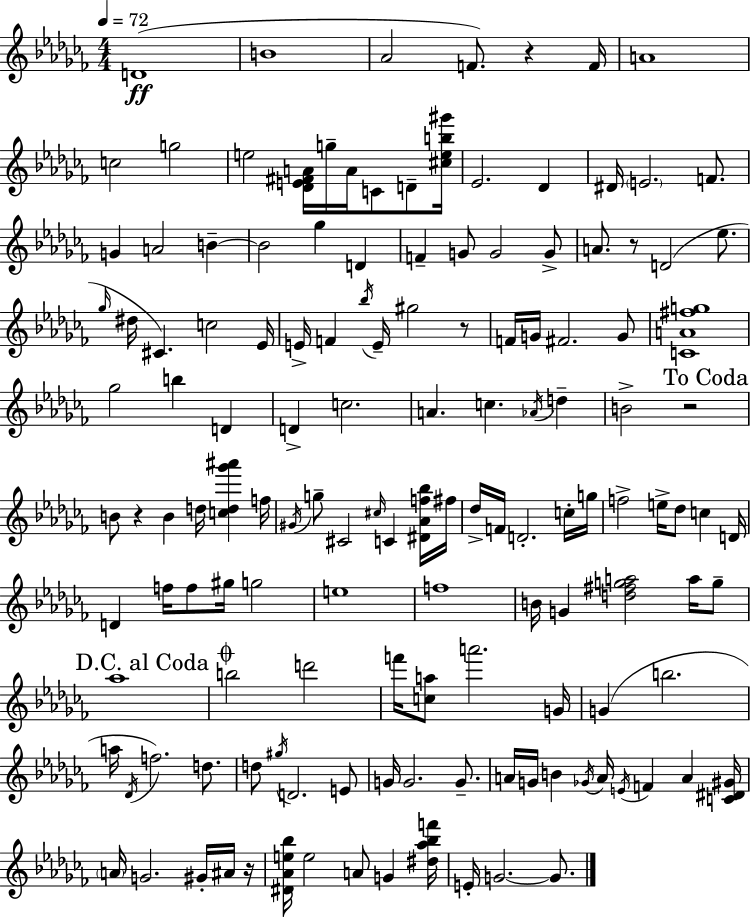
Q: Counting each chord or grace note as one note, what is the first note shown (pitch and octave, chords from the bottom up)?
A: D4